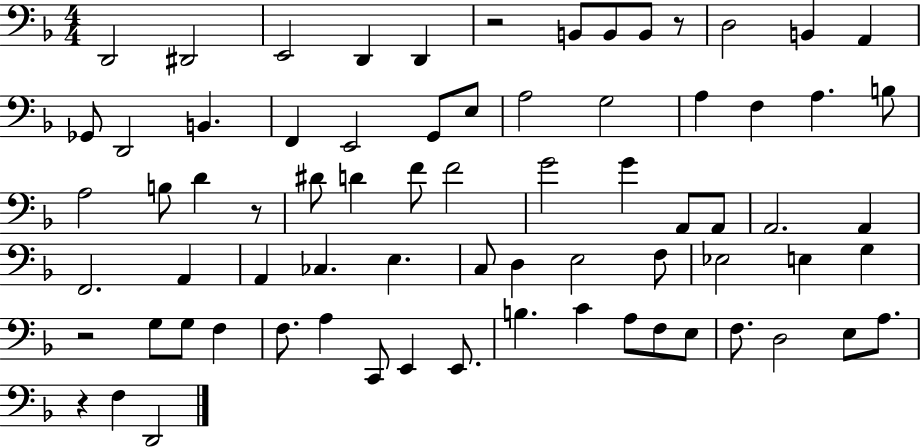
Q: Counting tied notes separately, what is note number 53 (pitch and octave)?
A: F3